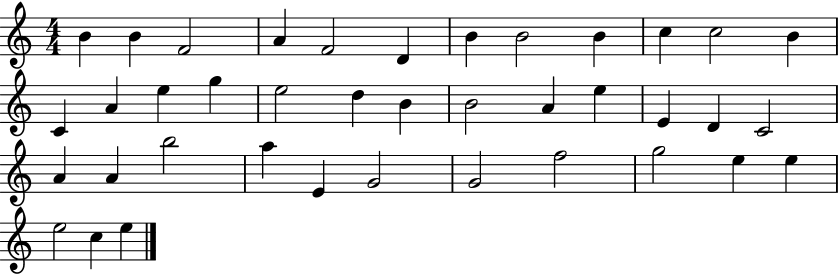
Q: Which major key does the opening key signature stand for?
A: C major